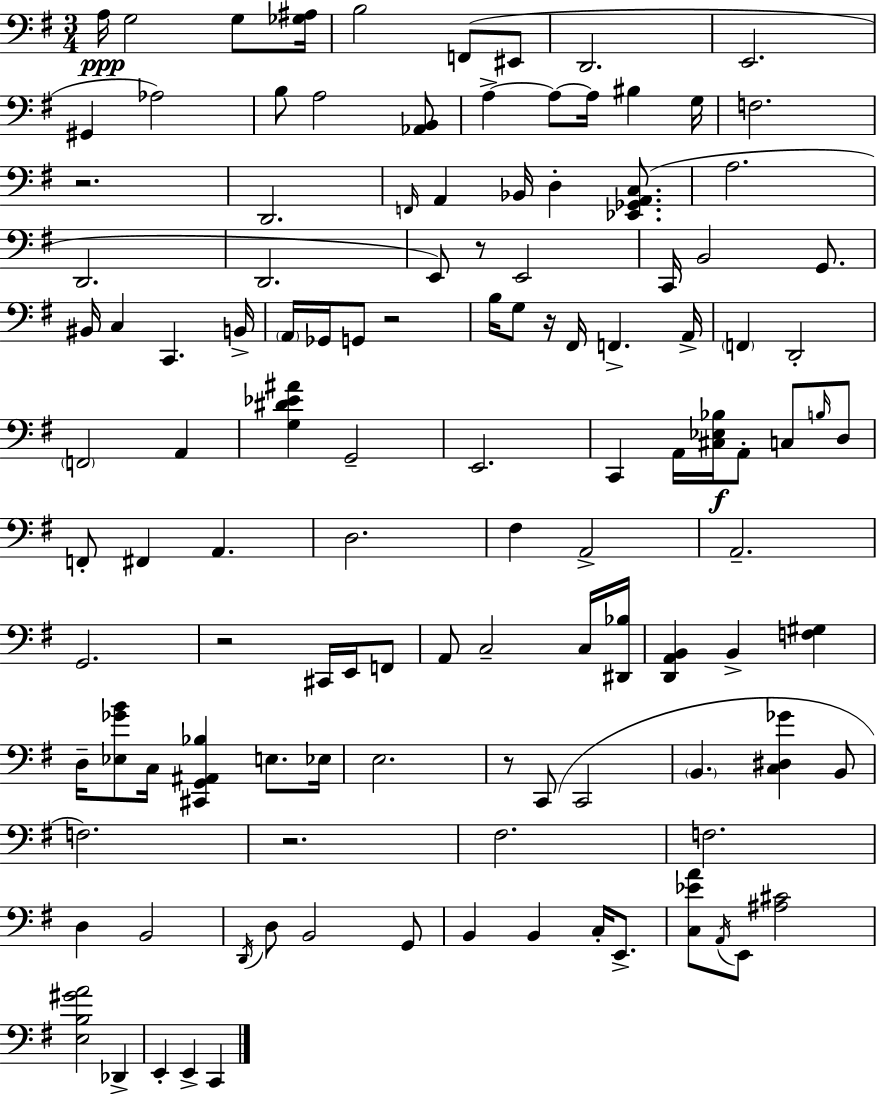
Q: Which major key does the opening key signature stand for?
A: G major